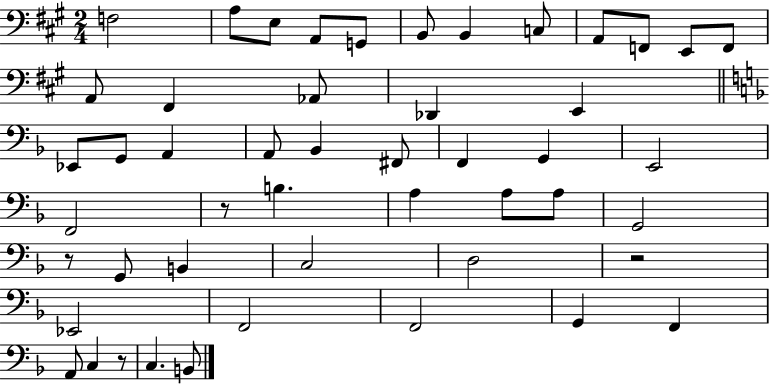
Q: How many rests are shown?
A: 4